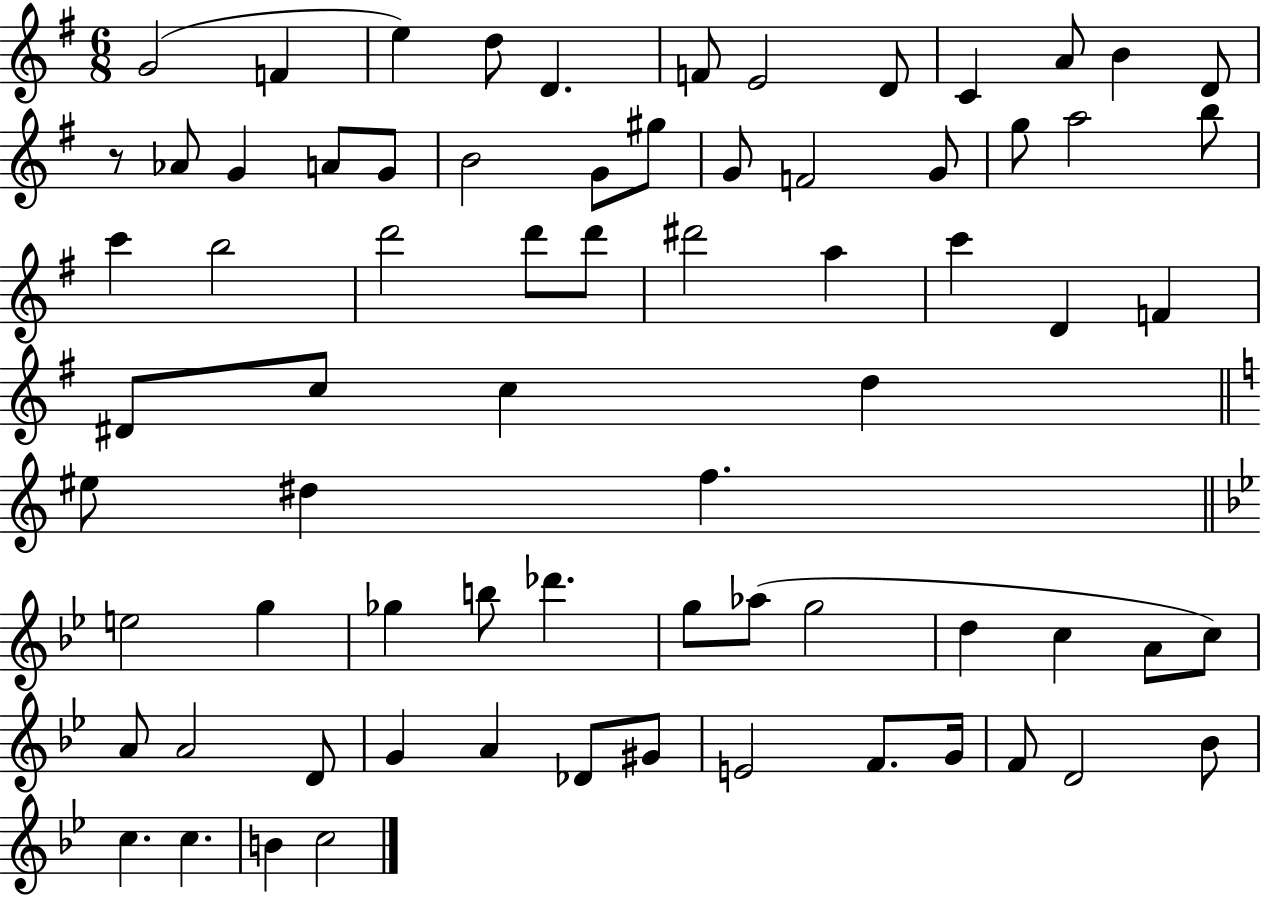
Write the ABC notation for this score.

X:1
T:
M:6/8
L:1/8
K:G
(G4 =F2 | e2) d D3 | =F E4 D | C2 A B2 D |
z _A G2 =A G | B4 G ^g | G =F4 G | g a4 b |
c'2 b4 | d'4 d' d' | ^d'4 a2 | c'2 D2 =F2 |
^D c c2 =d2 ||
K:C
^e ^d2 f3 ||
K:Gm
=e4 g2 | _g2 =b _d'3 | g (_a g4 | d2 c2 A c) |
A A4 D | G2 A2 _D ^G | =E4 F3/2 G/2 | F D4 B |
c3 c3 | =B2 c4 |]